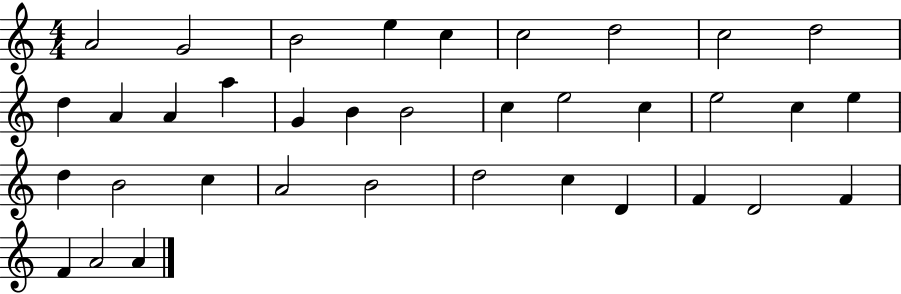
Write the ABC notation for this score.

X:1
T:
M:4/4
L:1/8
K:C
A4 G4 | B4 e2 c2 | c4 d4 | c4 d4 |
d2 A2 A2 a2 | G2 B2 B4 | c2 e4 c2 | e4 c2 e2 |
d2 B4 c2 | A4 B4 | d4 c2 D2 | F2 D4 F2 |
F2 A4 A2 |]